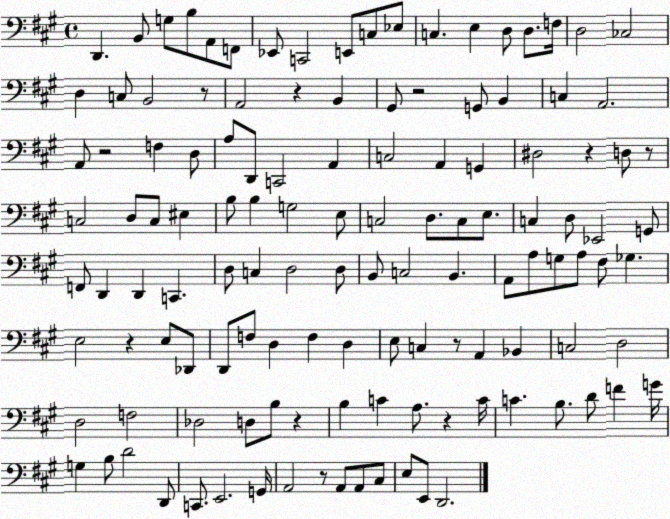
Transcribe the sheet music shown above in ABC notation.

X:1
T:
M:C
L:1/8
K:A clef=bass
D,,3 B,, =G, B, A,, =F,, | _E,, =C,,4 =E,, =C, _E, | =C,3 E,2 D, D,3/2 =F,/2 | D,4 _C,4 |
D,2 =C, B,,4 z | A,,4 z2 B,,2 | G,, z4 =G,, B,,2 | =C,2 A,,6 |
A,, z4 =F,2 D, | A, D,, =C,,4 A,,2 | =C,4 A,,2 =G,,2 | ^D,4 z2 =D, z |
=C,4 D, =C, ^E,2 | B, B,2 =G,4 E, | =C,4 D,3/2 =C, E,3/2 | =C,2 D, _E,,4 =G,, |
=F,, D,,2 D,,2 =C,,3 | D, =C,2 D,4 D, | B,, =C,4 B,,3 | A,, A, =G, A, F, _G,3 |
E,4 z2 E, _D,, | D,, =F, D,2 =F,2 D,2 | E, =C,2 z A,,2 _B,,2 | =C,4 D,4 |
D,4 =F,4 | _D,4 =D, B, z2 | B,2 =C2 A,3/2 z2 =C/2 | =C3 B,3/2 D =F2 =G/2 |
=G,2 B, D4 D,, | =C,,3/2 E,,6 =G,,/2 | A,,4 z A,, A,, C, | E, E,, D,,6 |]